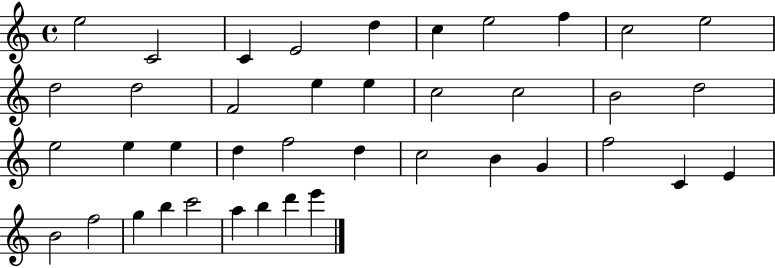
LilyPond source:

{
  \clef treble
  \time 4/4
  \defaultTimeSignature
  \key c \major
  e''2 c'2 | c'4 e'2 d''4 | c''4 e''2 f''4 | c''2 e''2 | \break d''2 d''2 | f'2 e''4 e''4 | c''2 c''2 | b'2 d''2 | \break e''2 e''4 e''4 | d''4 f''2 d''4 | c''2 b'4 g'4 | f''2 c'4 e'4 | \break b'2 f''2 | g''4 b''4 c'''2 | a''4 b''4 d'''4 e'''4 | \bar "|."
}